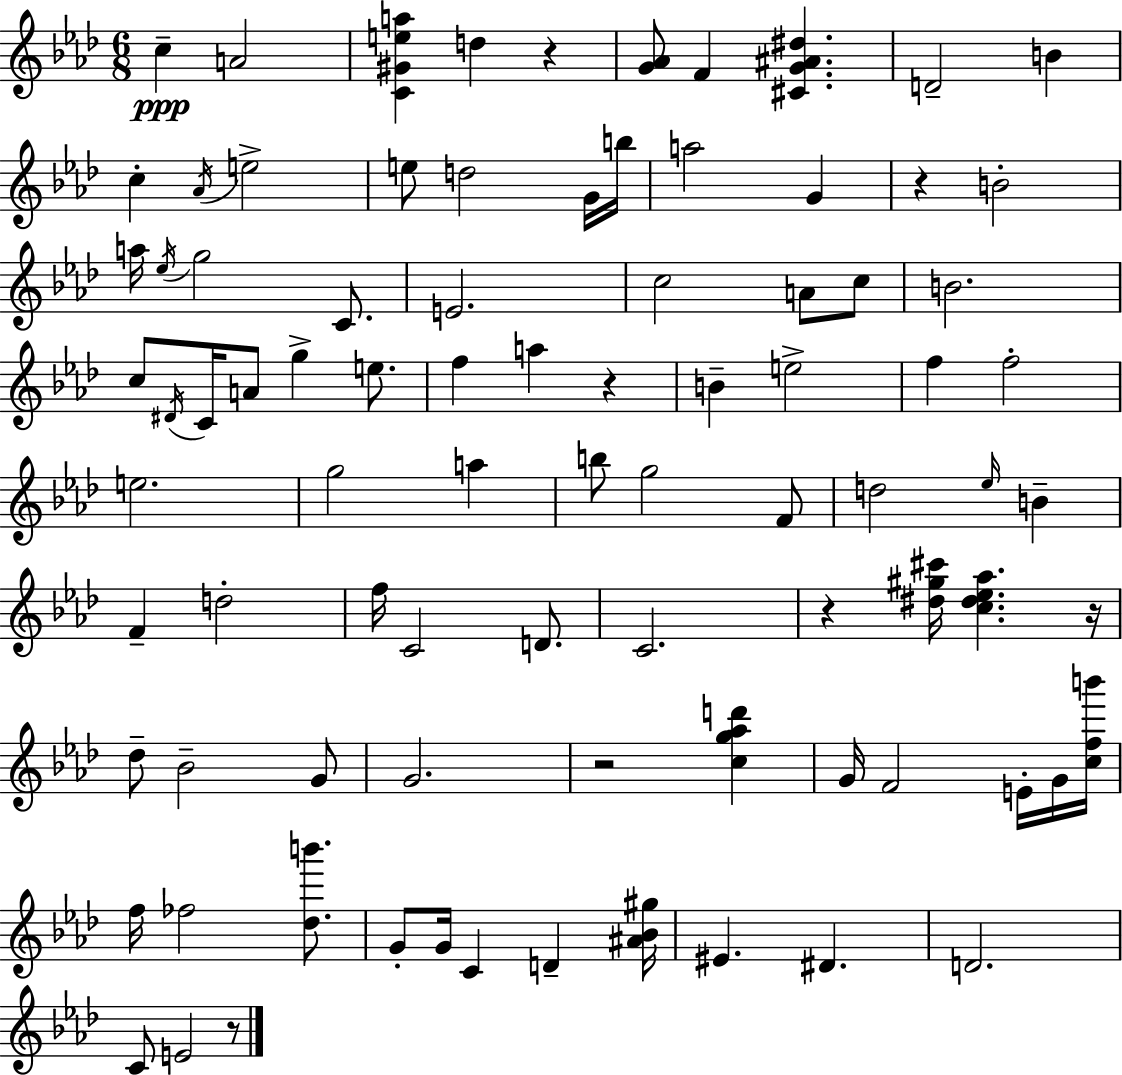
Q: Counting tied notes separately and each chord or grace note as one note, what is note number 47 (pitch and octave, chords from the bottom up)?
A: D5